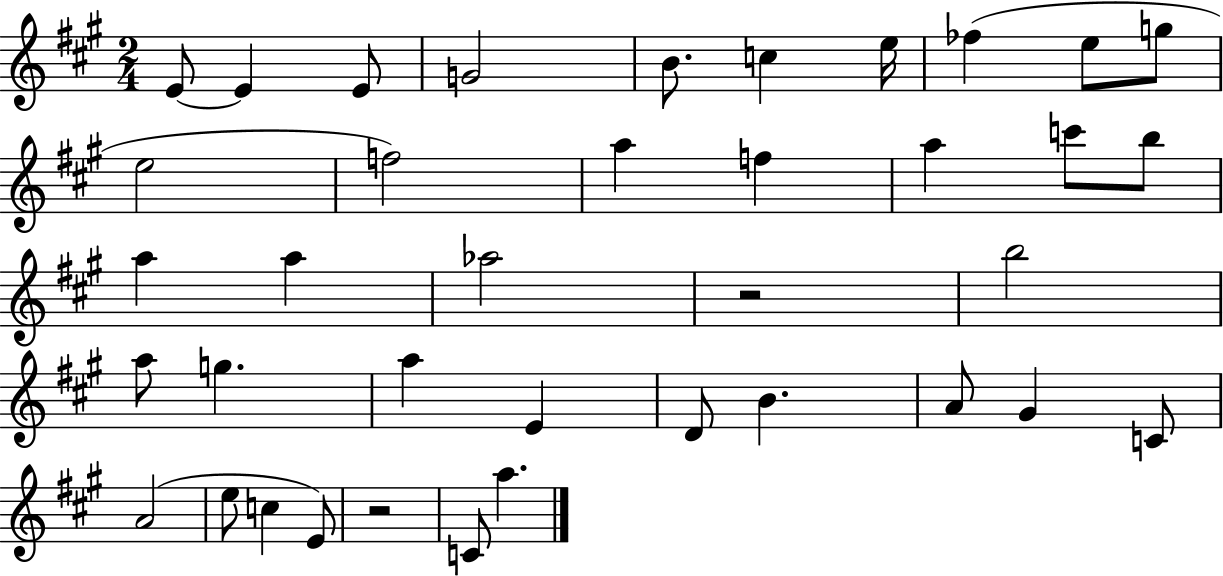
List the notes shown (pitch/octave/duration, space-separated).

E4/e E4/q E4/e G4/h B4/e. C5/q E5/s Fb5/q E5/e G5/e E5/h F5/h A5/q F5/q A5/q C6/e B5/e A5/q A5/q Ab5/h R/h B5/h A5/e G5/q. A5/q E4/q D4/e B4/q. A4/e G#4/q C4/e A4/h E5/e C5/q E4/e R/h C4/e A5/q.